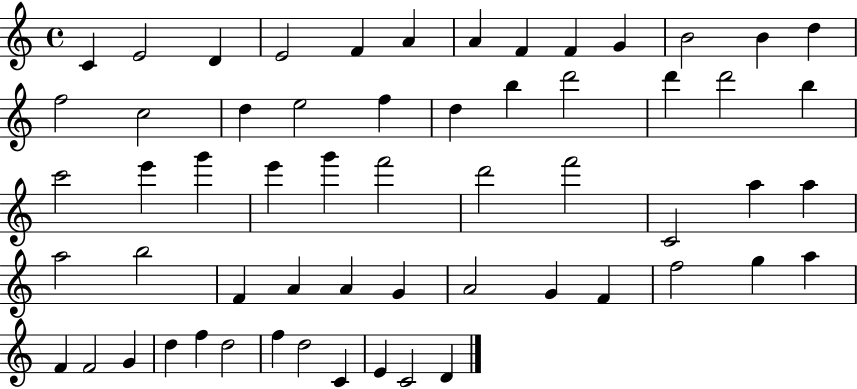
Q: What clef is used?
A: treble